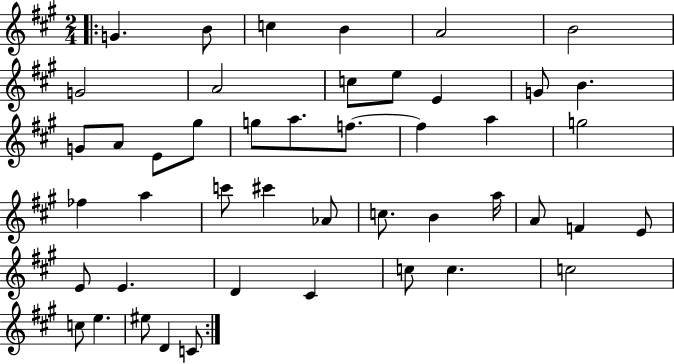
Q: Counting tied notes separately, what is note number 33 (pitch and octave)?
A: F4